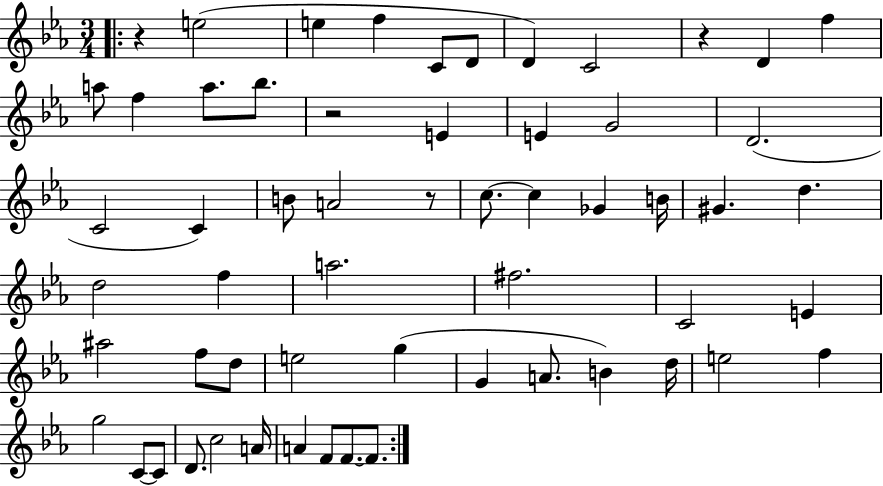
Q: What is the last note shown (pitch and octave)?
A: F4